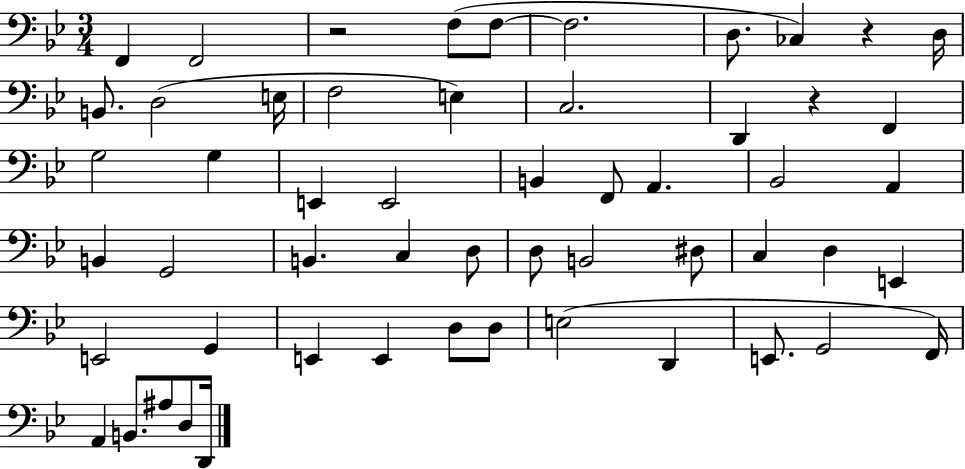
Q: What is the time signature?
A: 3/4